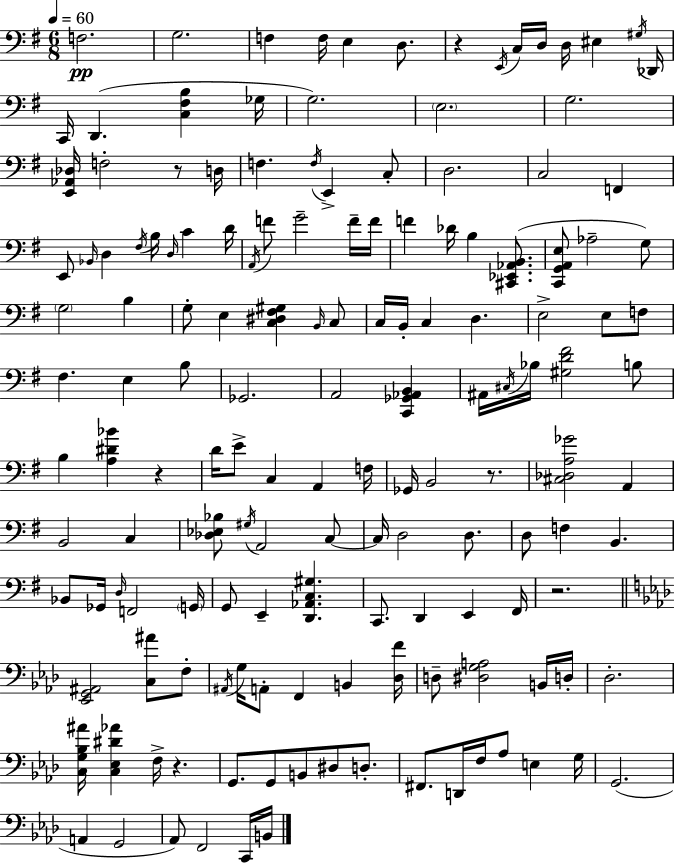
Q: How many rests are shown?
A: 6